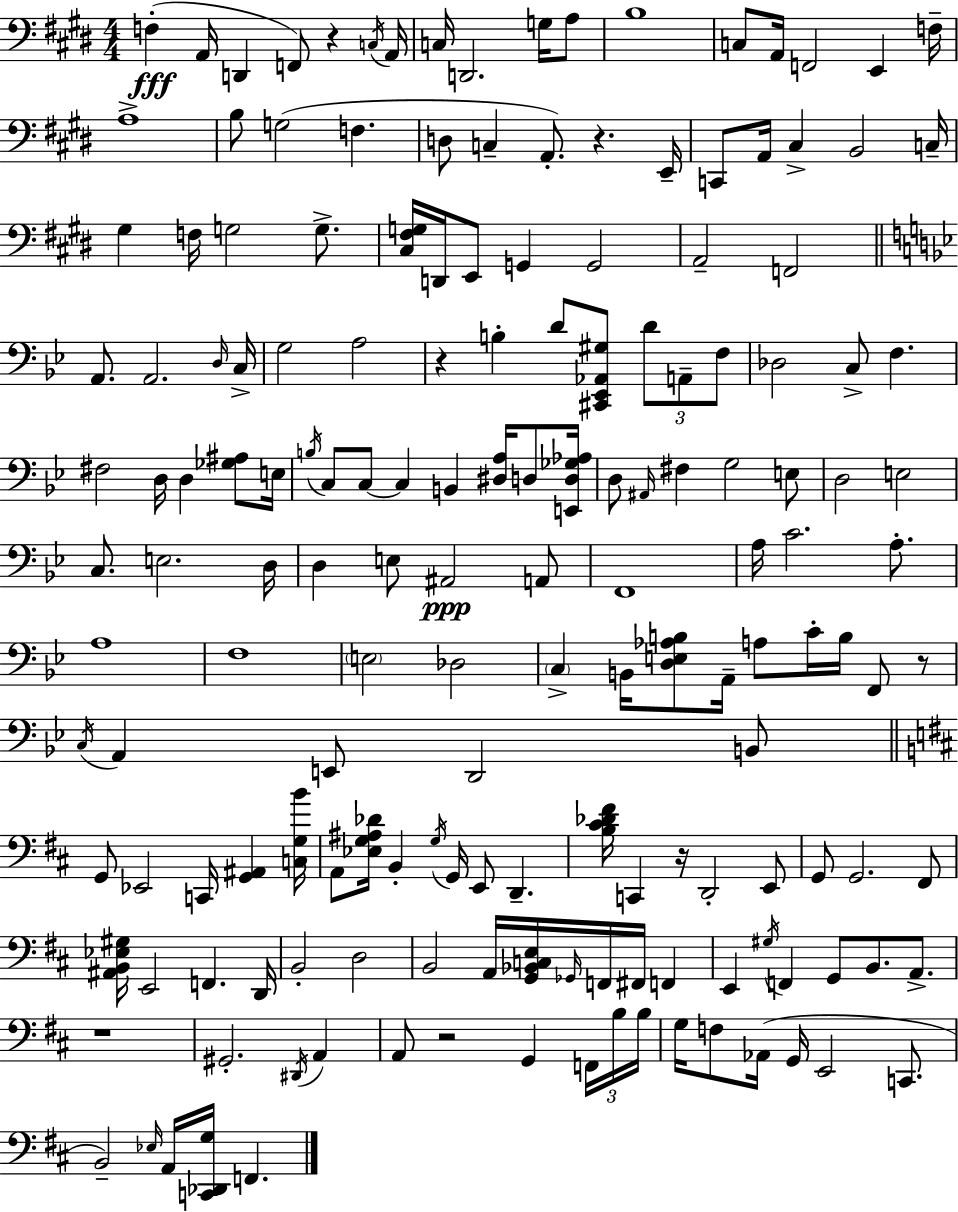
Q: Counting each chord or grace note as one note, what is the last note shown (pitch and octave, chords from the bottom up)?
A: F2